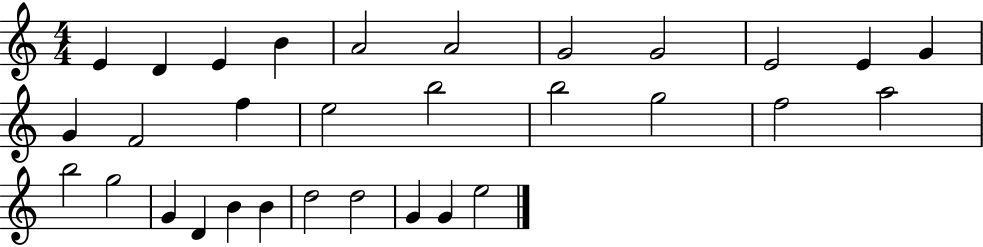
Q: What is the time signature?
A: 4/4